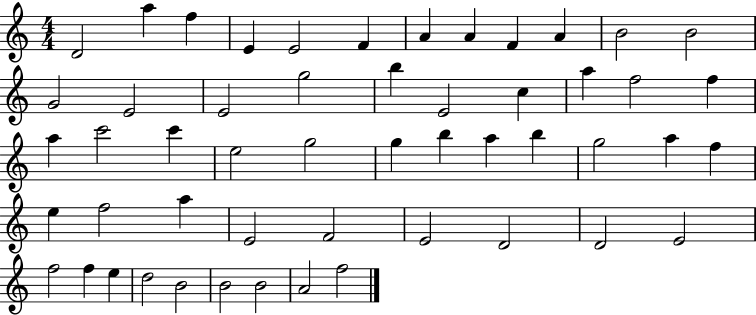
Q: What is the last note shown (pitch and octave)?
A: F5